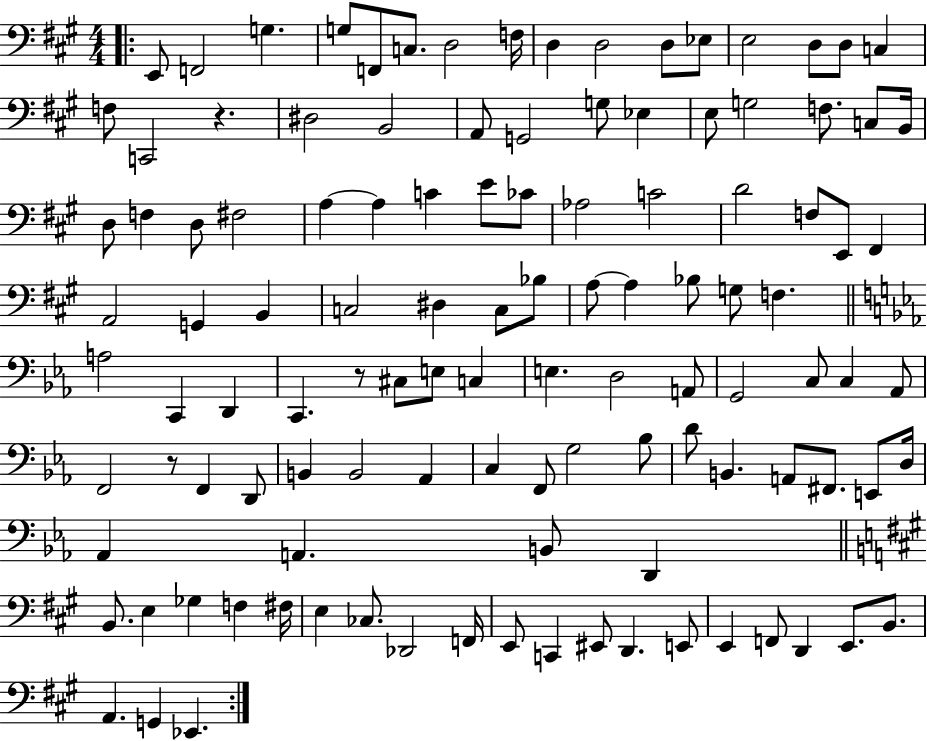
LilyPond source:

{
  \clef bass
  \numericTimeSignature
  \time 4/4
  \key a \major
  \repeat volta 2 { \bar ".|:" e,8 f,2 g4. | g8 f,8 c8. d2 f16 | d4 d2 d8 ees8 | e2 d8 d8 c4 | \break f8 c,2 r4. | dis2 b,2 | a,8 g,2 g8 ees4 | e8 g2 f8. c8 b,16 | \break d8 f4 d8 fis2 | a4~ a4 c'4 e'8 ces'8 | aes2 c'2 | d'2 f8 e,8 fis,4 | \break a,2 g,4 b,4 | c2 dis4 c8 bes8 | a8~ a4 bes8 g8 f4. | \bar "||" \break \key ees \major a2 c,4 d,4 | c,4. r8 cis8 e8 c4 | e4. d2 a,8 | g,2 c8 c4 aes,8 | \break f,2 r8 f,4 d,8 | b,4 b,2 aes,4 | c4 f,8 g2 bes8 | d'8 b,4. a,8 fis,8. e,8 d16 | \break aes,4 a,4. b,8 d,4 | \bar "||" \break \key a \major b,8. e4 ges4 f4 fis16 | e4 ces8. des,2 f,16 | e,8 c,4 eis,8 d,4. e,8 | e,4 f,8 d,4 e,8. b,8. | \break a,4. g,4 ees,4. | }
}